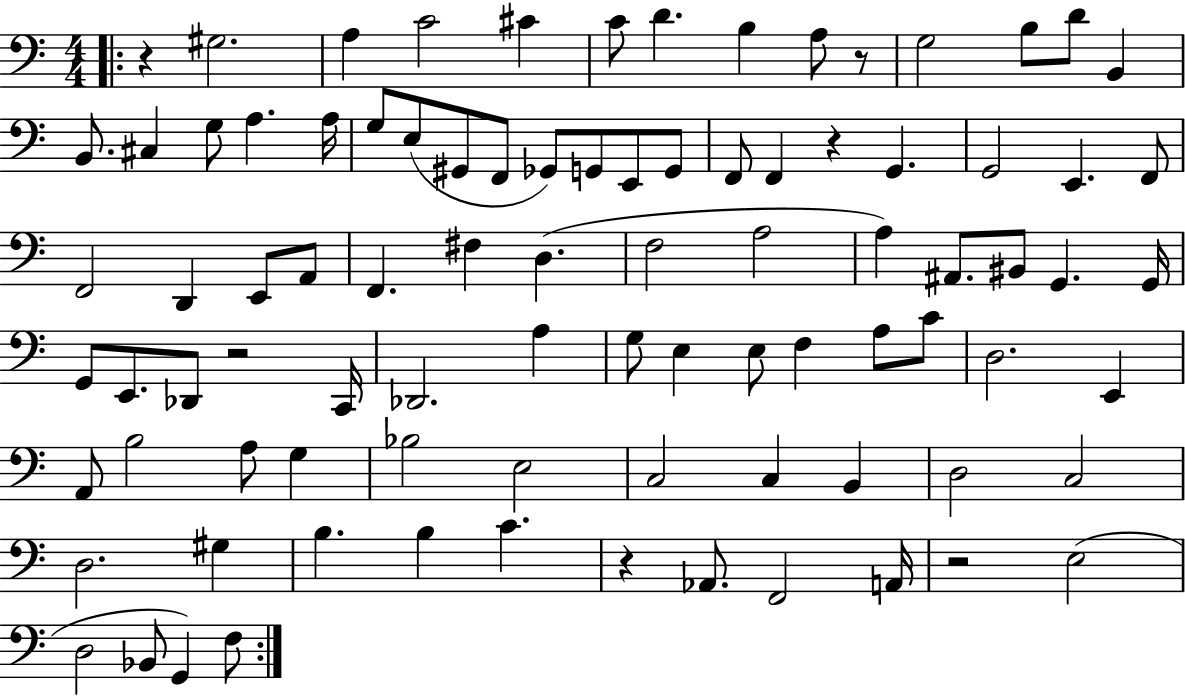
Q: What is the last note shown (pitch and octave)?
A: F3